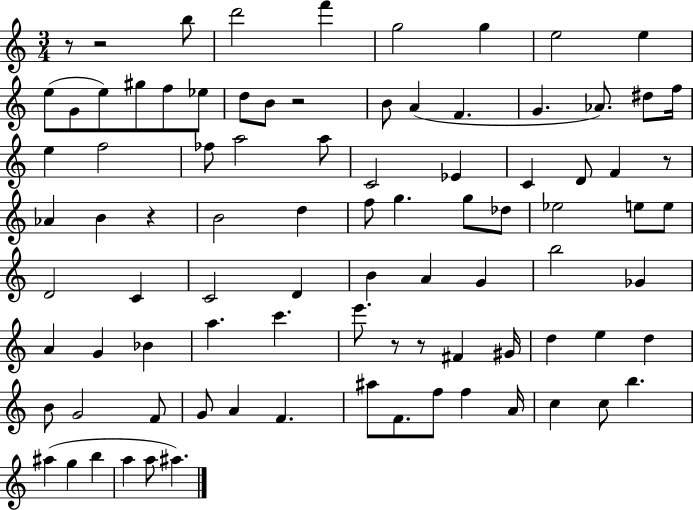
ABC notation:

X:1
T:
M:3/4
L:1/8
K:C
z z4 b | d'4 f'2 | g4 g2 | e4 e2 |
(e G e) ^g f _e | d B z4 | B (A2 F3 | G3 _A3/2) ^d f/2 |
e2 f4 | _f a4 a | C4 _E2 | C2 D F2 z |
_A2 B2 z2 | B4 d2 | f g3 g _d | _e4 =e =e |
D4 C2 | C4 D2 | B2 A2 G2 | b4 _G2 |
A2 G2 _B2 | a3 c'3 | e'3/2 z z ^F2 ^G/2 | d2 e2 d2 |
B G4 F | G A2 F3 | ^a F3/2 f f2 =A/2 | c2 c b3 |
(^a2 g2 b2 | a2 a ^a3) |]